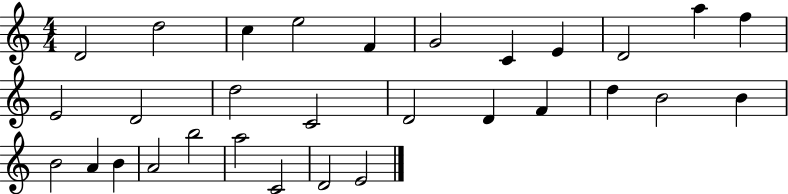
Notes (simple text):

D4/h D5/h C5/q E5/h F4/q G4/h C4/q E4/q D4/h A5/q F5/q E4/h D4/h D5/h C4/h D4/h D4/q F4/q D5/q B4/h B4/q B4/h A4/q B4/q A4/h B5/h A5/h C4/h D4/h E4/h